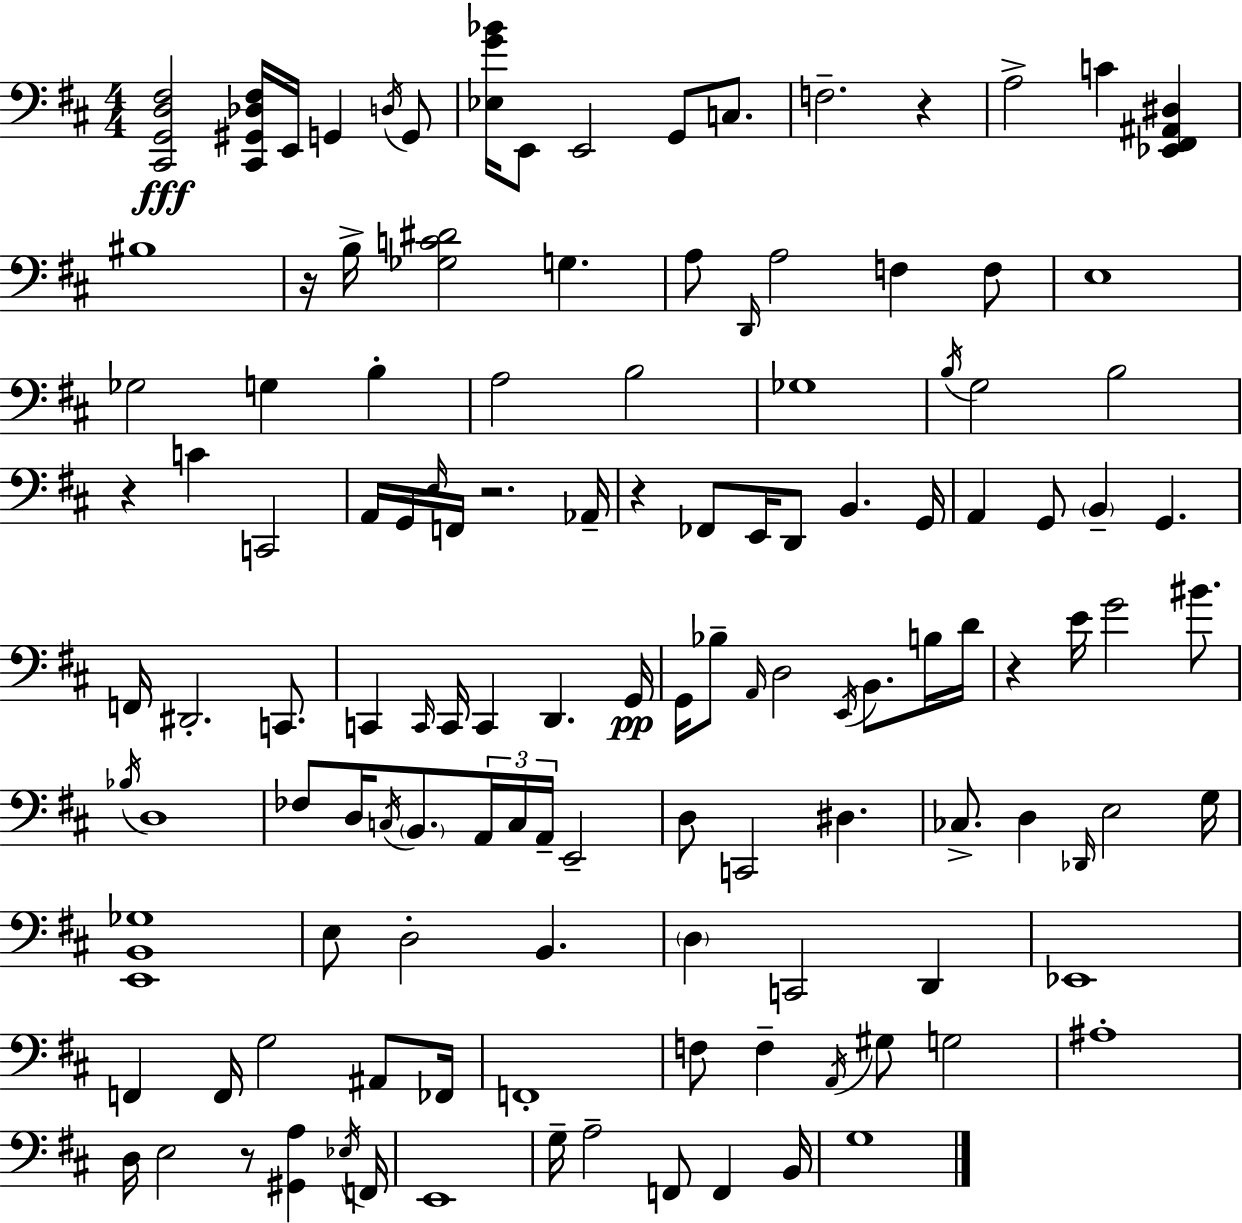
{
  \clef bass
  \numericTimeSignature
  \time 4/4
  \key d \major
  <cis, g, d fis>2\fff <cis, gis, des fis>16 e,16 g,4 \acciaccatura { d16 } g,8 | <ees g' bes'>16 e,8 e,2 g,8 c8. | f2.-- r4 | a2-> c'4 <ees, fis, ais, dis>4 | \break bis1 | r16 b16-> <ges c' dis'>2 g4. | a8 \grace { d,16 } a2 f4 f8 | e1 | \break ges2 g4 b4-. | a2 b2 | ges1 | \acciaccatura { b16 } g2 b2 | \break r4 c'4 c,2 | a,16 g,16 \grace { e16 } f,16 r2. aes,16-- | r4 fes,8 e,16 d,8 b,4. g,16 | a,4 g,8 \parenthesize b,4-- g,4. | \break f,16 dis,2.-. c,8. | c,4 \grace { c,16 } c,16 c,4 d,4. g,16\pp | g,16 bes8-- \grace { a,16 } d2 \acciaccatura { e,16 } b,8. b16 d'16 | r4 e'16 g'2 bis'8. | \break \acciaccatura { bes16 } d1 | fes8 d16 \acciaccatura { c16 } \parenthesize b,8. \tuplet 3/2 { a,16 c16 a,16-- } e,2-- | d8 c,2 dis4. | ces8.-> d4 \grace { des,16 } e2 g16 | \break <e, b, ges>1 | e8 d2-. b,4. | \parenthesize d4 c,2 d,4 | ees,1 | \break f,4 f,16 g2 ais,8 fes,16 | f,1-. | f8 f4-- \acciaccatura { a,16 } gis8 g2 | ais1-. | \break d16 e2 r8 <gis, a>4 \acciaccatura { ees16 } f,16 | e,1 | g16-- a2-- f,8 f,4 b,16 | g1 | \break \bar "|."
}